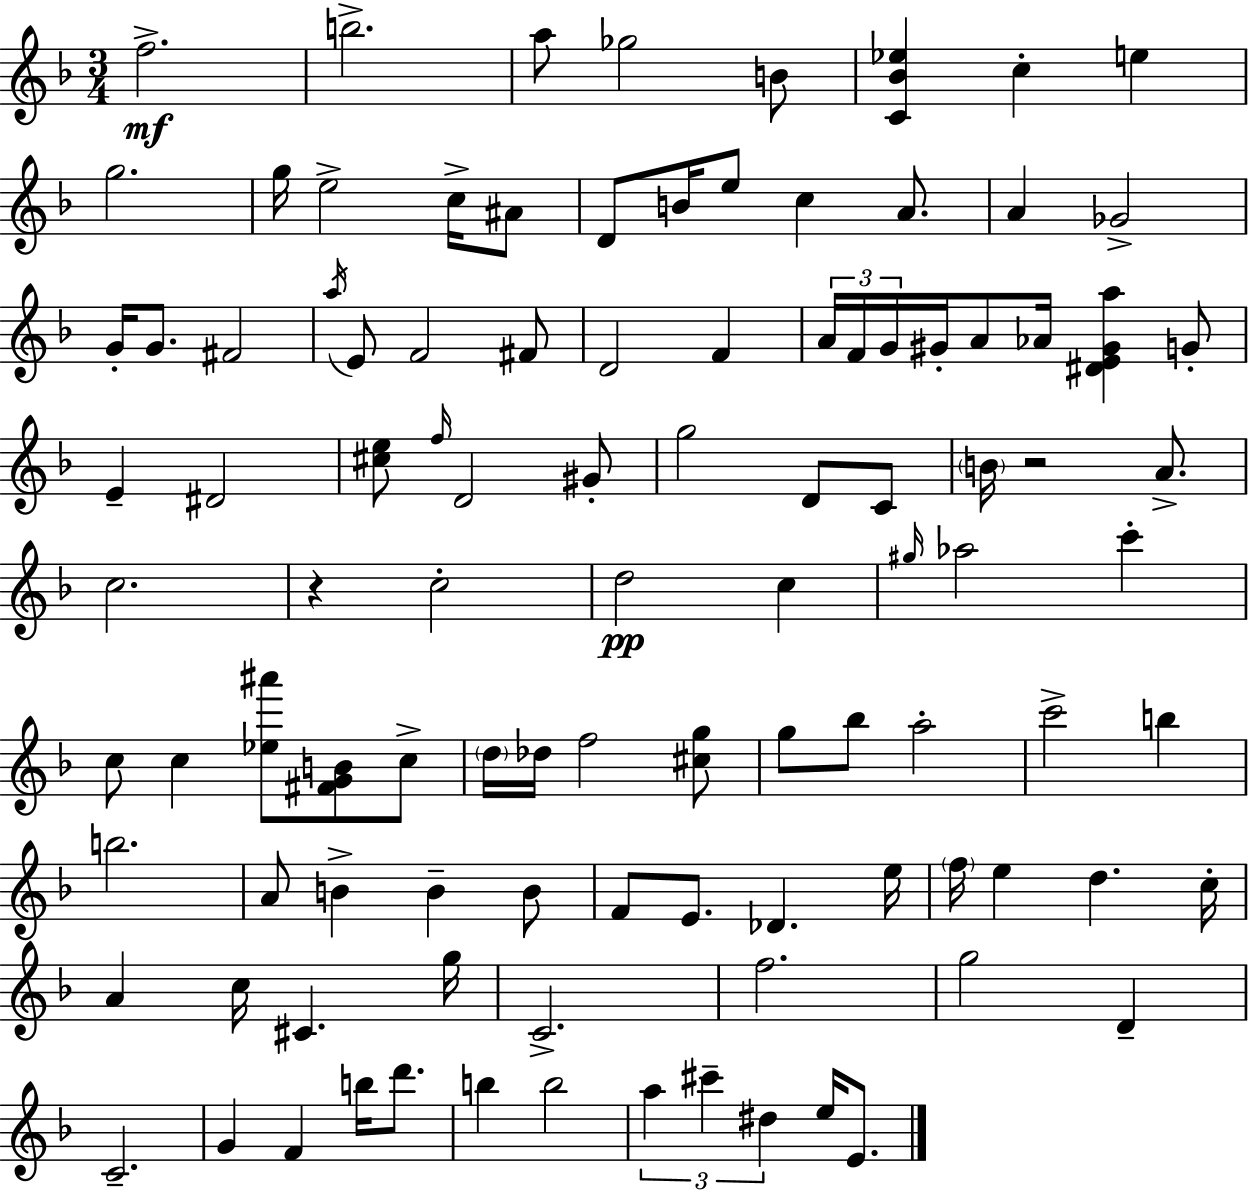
{
  \clef treble
  \numericTimeSignature
  \time 3/4
  \key d \minor
  f''2.->\mf | b''2.-> | a''8 ges''2 b'8 | <c' bes' ees''>4 c''4-. e''4 | \break g''2. | g''16 e''2-> c''16-> ais'8 | d'8 b'16 e''8 c''4 a'8. | a'4 ges'2-> | \break g'16-. g'8. fis'2 | \acciaccatura { a''16 } e'8 f'2 fis'8 | d'2 f'4 | \tuplet 3/2 { a'16 f'16 g'16 } gis'16-. a'8 aes'16 <dis' e' gis' a''>4 g'8-. | \break e'4-- dis'2 | <cis'' e''>8 \grace { f''16 } d'2 gis'8-. | g''2 d'8 c'8 | \parenthesize b'16 r2 a'8.-> | \break c''2. | r4 c''2-. | d''2\pp c''4 | \grace { gis''16 } aes''2 c'''4-. | \break c''8 c''4 <ees'' ais'''>8 <fis' g' b'>8 c''8-> | \parenthesize d''16 des''16 f''2 <cis'' g''>8 | g''8 bes''8 a''2-. | c'''2-> b''4 | \break b''2. | a'8 b'4-> b'4-- b'8 | f'8 e'8. des'4. e''16 | \parenthesize f''16 e''4 d''4. c''16-. | \break a'4 c''16 cis'4. g''16 | c'2.-> | f''2. | g''2 d'4-- | \break c'2.-- | g'4 f'4 b''16 d'''8. | b''4 b''2 | \tuplet 3/2 { a''4 cis'''4-- dis''4 } e''16 e'8. | \break \bar "|."
}